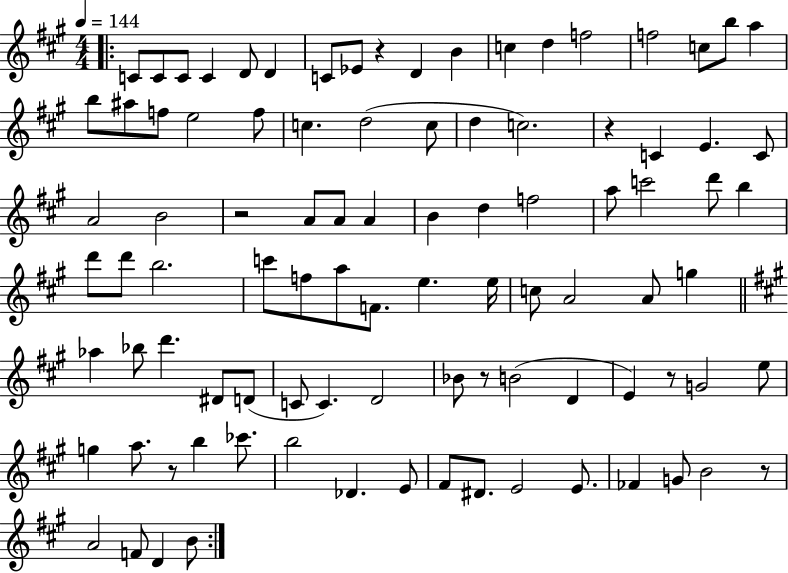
C4/e C4/e C4/e C4/q D4/e D4/q C4/e Eb4/e R/q D4/q B4/q C5/q D5/q F5/h F5/h C5/e B5/e A5/q B5/e A#5/e F5/e E5/h F5/e C5/q. D5/h C5/e D5/q C5/h. R/q C4/q E4/q. C4/e A4/h B4/h R/h A4/e A4/e A4/q B4/q D5/q F5/h A5/e C6/h D6/e B5/q D6/e D6/e B5/h. C6/e F5/e A5/e F4/e. E5/q. E5/s C5/e A4/h A4/e G5/q Ab5/q Bb5/e D6/q. D#4/e D4/e C4/e C4/q. D4/h Bb4/e R/e B4/h D4/q E4/q R/e G4/h E5/e G5/q A5/e. R/e B5/q Cb6/e. B5/h Db4/q. E4/e F#4/e D#4/e. E4/h E4/e. Fb4/q G4/e B4/h R/e A4/h F4/e D4/q B4/e